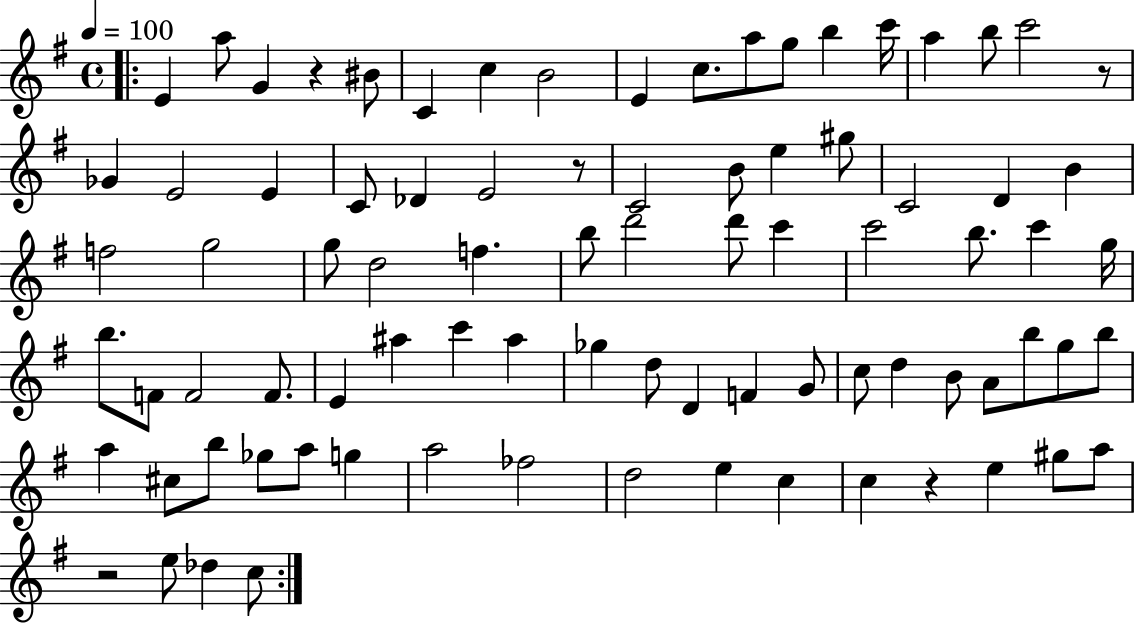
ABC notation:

X:1
T:
M:C
L:1/8
Q:1/4=100
K:G
|: E2 a G2 z2 ^B | C2 c2 B4 | E2 c3/2 a g b2 c'/2 | a2 b c'4 z |
_G2 E4 E2 | C _D2 E4 z | C4 B e2 ^g | C4 D2 B2 |
=f4 g4 | g d4 =f3 | b d'4 d' c'2 | c'4 b3/2 c'2 g/2 |
b3/2 =F =F4 =F3/2 | E2 ^a2 c'2 ^a2 | _g2 d D2 =F2 =G | c d2 B A b g b |
a2 ^c b _g a =g2 | a4 _f4 | d4 e2 c2 | c2 z2 e2 ^g a |
z4 e _d2 c :|